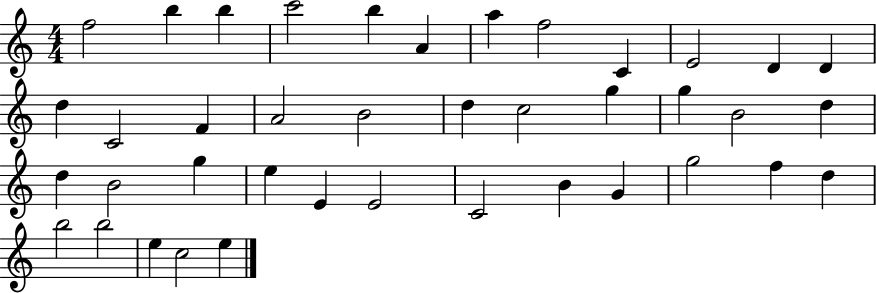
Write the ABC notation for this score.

X:1
T:
M:4/4
L:1/8
K:C
f4 b2 b2 | c'4 b2 A2 | a2 f4 C2 | E4 D2 D2 |
d2 C4 F2 | A4 B4 | d2 c4 g2 | g2 B4 d2 |
d2 B4 g2 | e2 E2 E4 | C4 B2 G2 | g4 f2 d2 |
b4 b4 | e2 c4 e2 |]